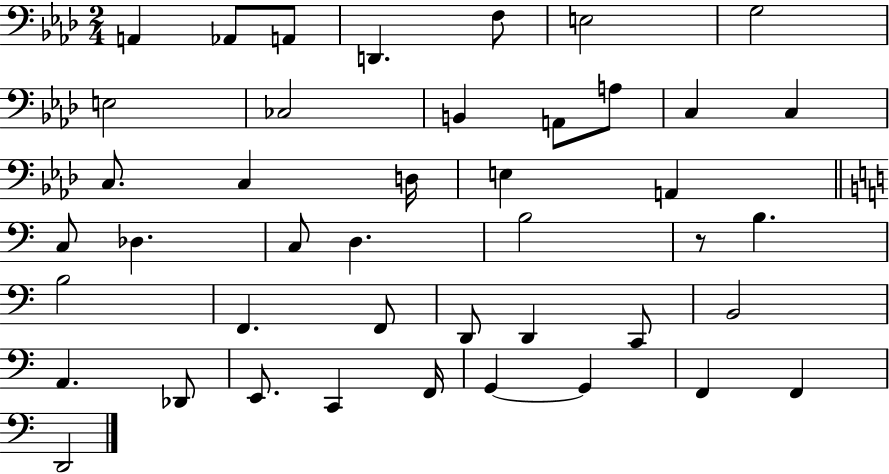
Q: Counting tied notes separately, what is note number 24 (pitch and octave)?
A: B3